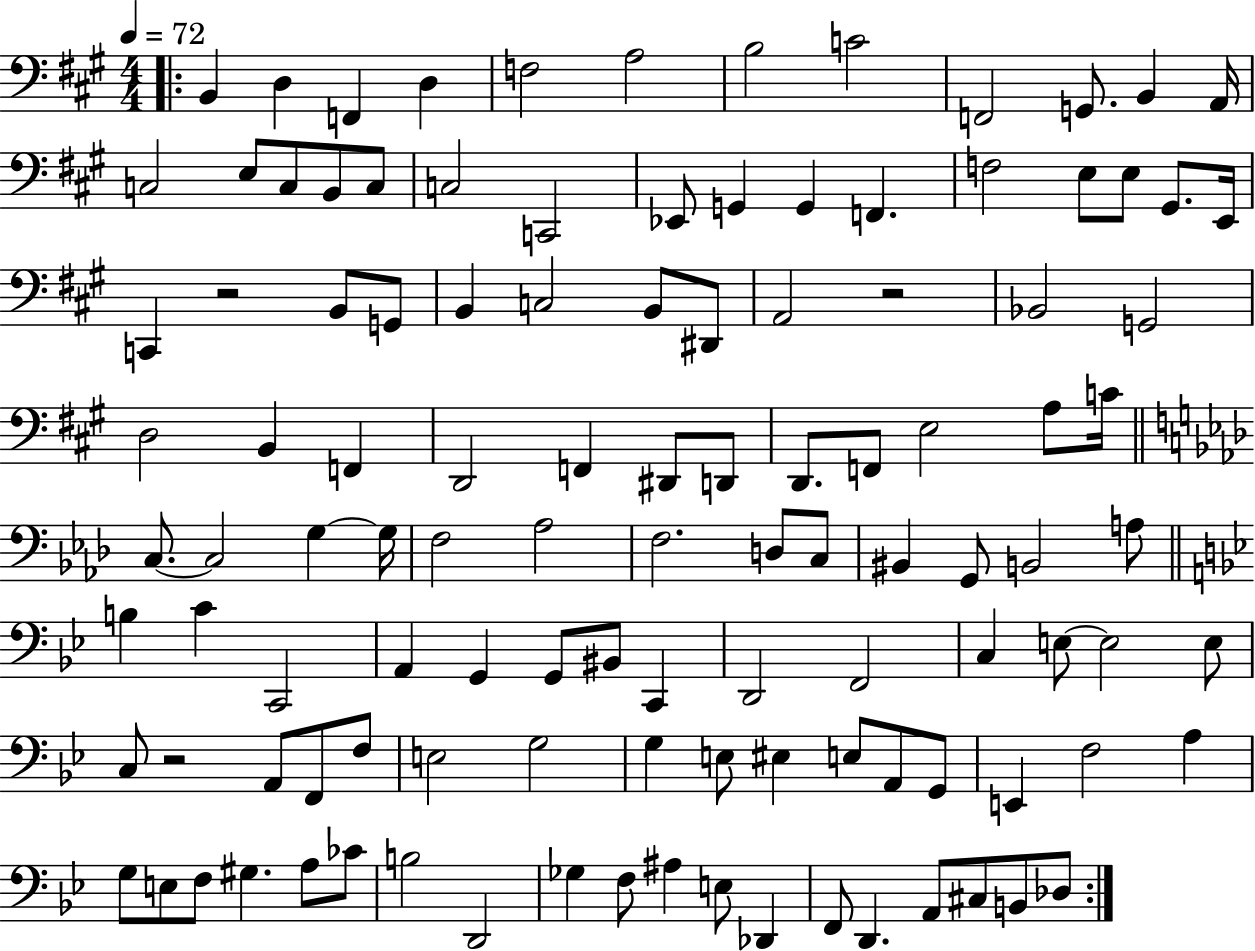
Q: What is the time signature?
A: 4/4